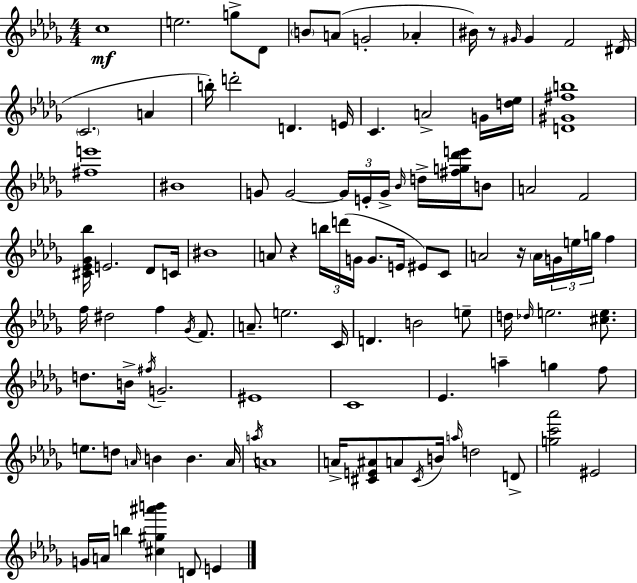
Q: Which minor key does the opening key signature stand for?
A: Bb minor